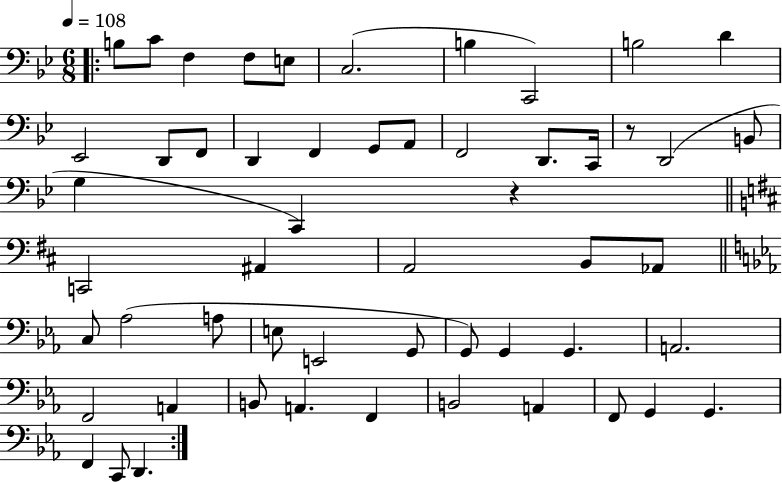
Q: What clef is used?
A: bass